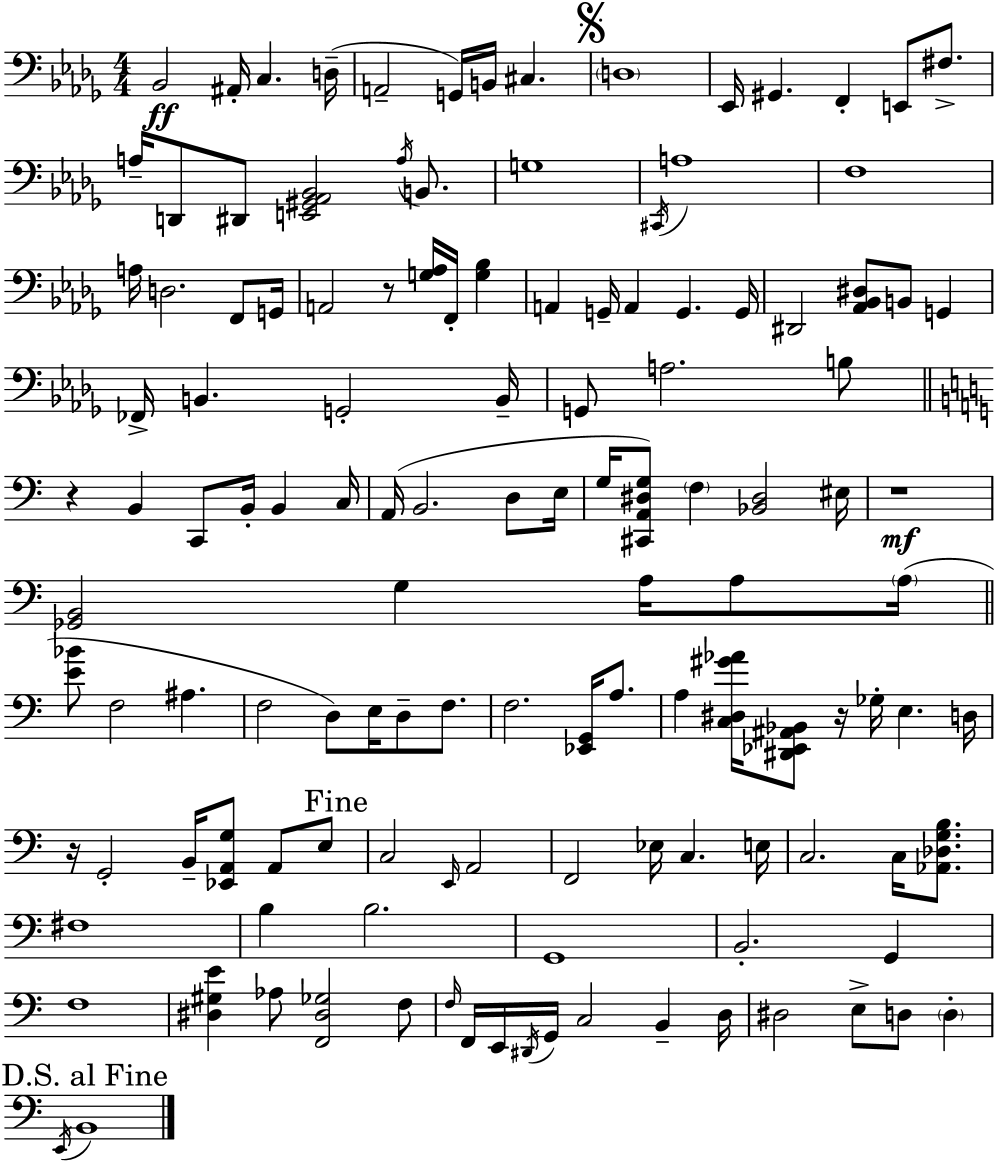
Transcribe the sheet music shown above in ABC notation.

X:1
T:
M:4/4
L:1/8
K:Bbm clef=bass
!ff!B,,4 .^A,,/2 C,3 (!tenuto!=D,/2 | !tenuto!=A,,4 =G,,/2) =B,,/2 ^C,3 !segno!| =D,8 | E,,/2 ^G,,3 .F,,2 =E,, !accent!^F,3/2 |
!tenuto!=A,/2 =D,, ^D,, [=E,,^G,,_A,,B,,]4 {/=A,/2} =B,,3/2 | =G,8 | {/^C,,/2} =A,8 | F,8 |
=A,/2 =D,6 F,, =G,,/2 | =A,,4 z [=G,_A,]/2 .F,,/2 [=G,B,]2 | =A,,2 !tenuto!=G,,/2 =A,,2 =G,,3 =G,,/2 | ^D,,4 [A,,B,,^D,] =B,, =G,,2 |
!accent!_F,,/2 =B,,3 .=G,,4 !tenuto!=B,,/2 | =G,, =A,6 =B, ||
K:C clef=bass
z2 B,,2 C,, .B,,/2 B,,2 C,/2 | (A,,/2 B,,6 D, E,/2 | G,/2 [^C,,A,,^D,G,]) F,2 [_B,,^D,]4 ^E,/2 | !mf!z8 |
[_G,,B,,]4 =G,2 A,/2 A, (A,/2 ||
K:C clef=bass
[E_B] F,4 ^A,3 | F,4 D,) E,/2 !tenuto!D, F,3/2 | F,6 [_E,,G,,]/2 A,3/2 | A,2 [C,^D,^G_A]/2 [^D,,_E,,^A,,_B,,] z/2 ._G,/2 =E,3 =D,/2 |
z/2 .G,,4 !tenuto!B,,/2 [_E,,A,,G,] A,, =E, "^Fine"| C,4 {E,,/2} A,,4 | F,,4 _E,/2 C,3 =E,/2 | C,6 C,/2 [_A,,_D,G,B,]3/2 |
^F,8 | B,2 B,6 | G,,8 | .B,,6 G,,2 |
F,8 | [^D,^G,E]2 _A, [F,,^D,_G,]4 F, | {F,/2} F,,/2 E,,/2 {/^D,,/2} G,,/2 C,4 !tenuto!B,,2 =D,/2 | ^D,4 !accent!E, =D, .=D,2 |
{/E,,/2} B,,8 "^D.S. al Fine"|]